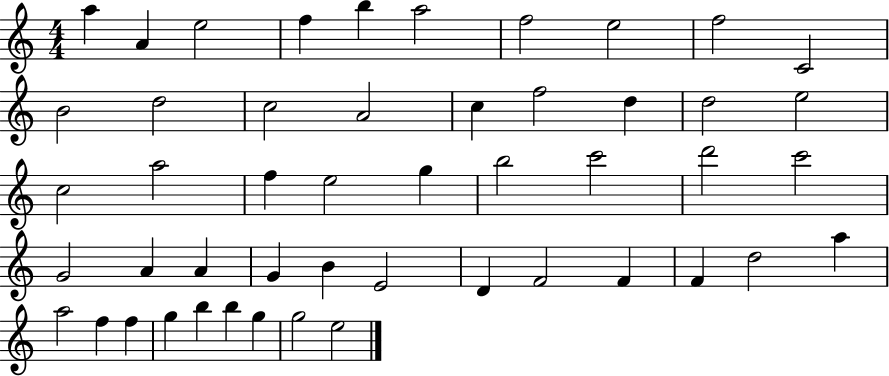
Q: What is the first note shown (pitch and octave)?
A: A5